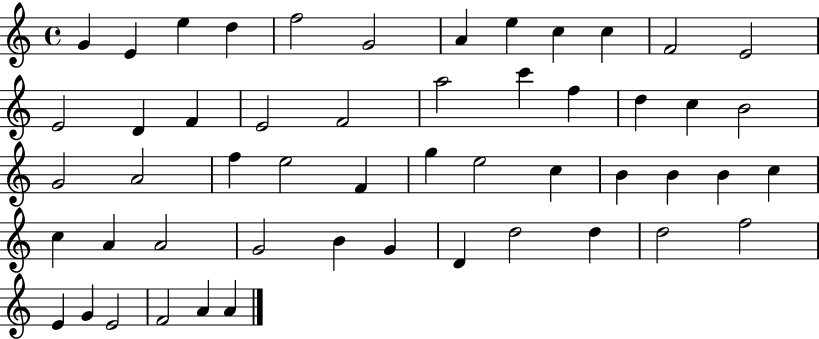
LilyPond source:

{
  \clef treble
  \time 4/4
  \defaultTimeSignature
  \key c \major
  g'4 e'4 e''4 d''4 | f''2 g'2 | a'4 e''4 c''4 c''4 | f'2 e'2 | \break e'2 d'4 f'4 | e'2 f'2 | a''2 c'''4 f''4 | d''4 c''4 b'2 | \break g'2 a'2 | f''4 e''2 f'4 | g''4 e''2 c''4 | b'4 b'4 b'4 c''4 | \break c''4 a'4 a'2 | g'2 b'4 g'4 | d'4 d''2 d''4 | d''2 f''2 | \break e'4 g'4 e'2 | f'2 a'4 a'4 | \bar "|."
}